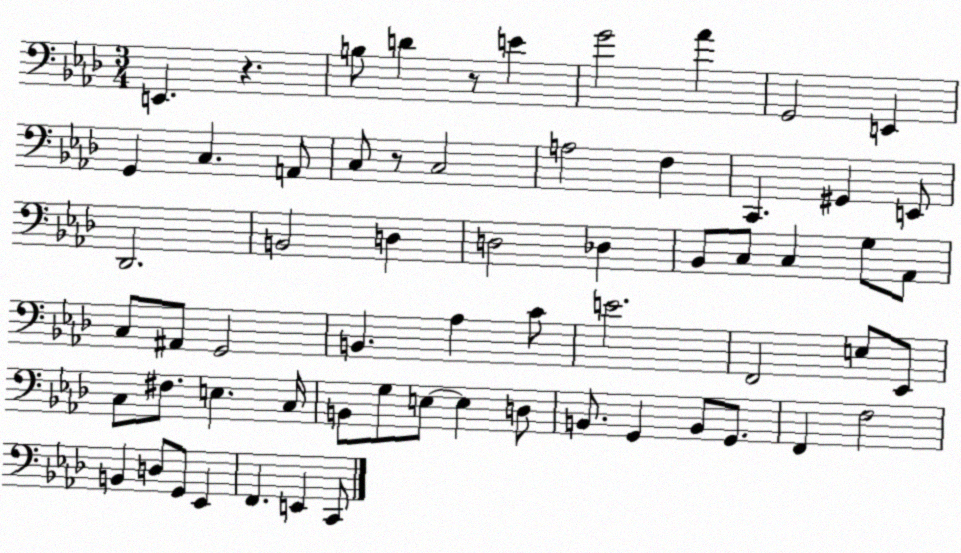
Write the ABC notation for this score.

X:1
T:
M:3/4
L:1/8
K:Ab clef=bass
=E,,3 z3 | =B, =D2 z =E2 | G4 A2 | G,,4 =E,,2 |
G,,2 C,3 =A,, | C, z C,4 | =A,4 F,2 | C,,3 ^G,,2 =E,, |
D,,6 | =B,,4 =D,2 | =D,4 _D,2 | B,, C, C,2 G, A,, |
C, ^A,, G,,4 | =B,,3 A,2 C | =E6 | F,,4 =E, _E,, |
C, ^F,3/2 =E,3 C,/2 | =B,, G, =E,- =E,2 =D, | =B,,3/2 G,,2 =B,, G,,3/2 | F,,2 F,4 |
=B,,2 =D, G,, E,,2 | F,,3 =E,,2 C,, |]